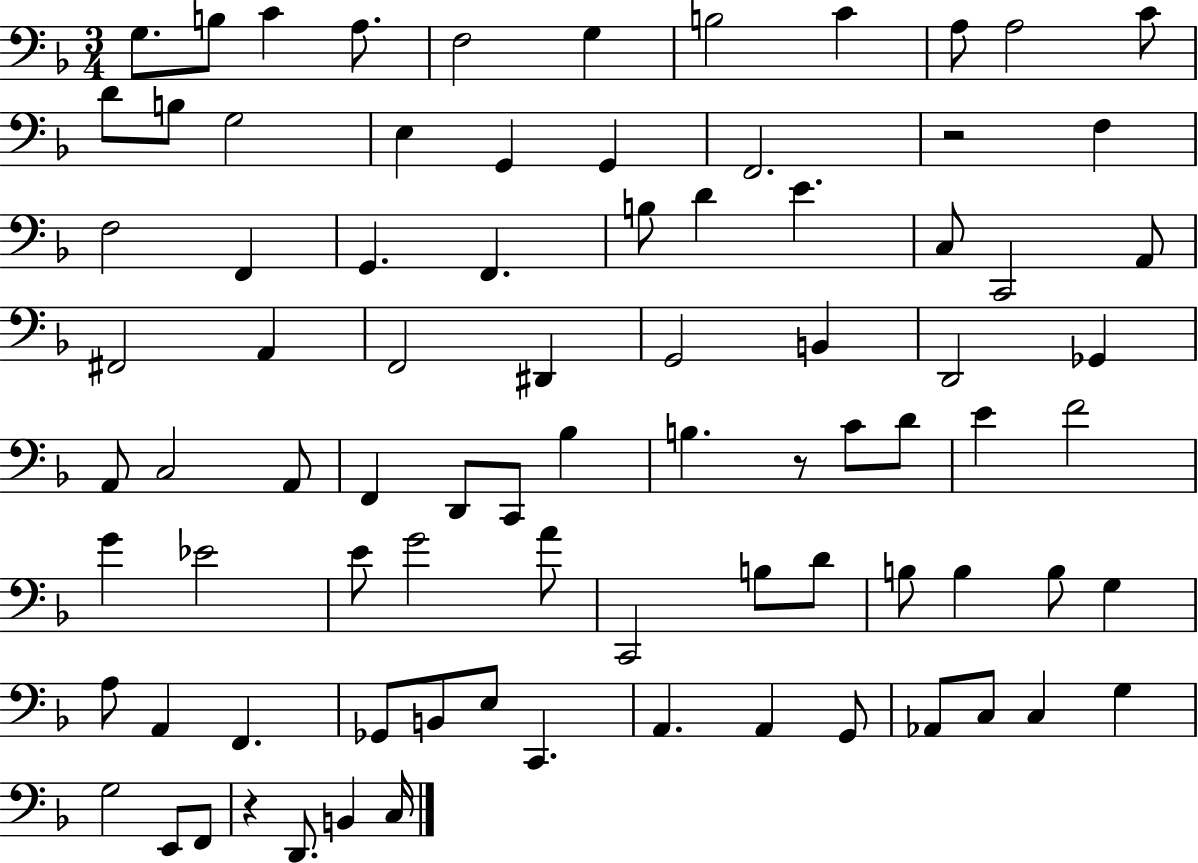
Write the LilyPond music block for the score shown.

{
  \clef bass
  \numericTimeSignature
  \time 3/4
  \key f \major
  g8. b8 c'4 a8. | f2 g4 | b2 c'4 | a8 a2 c'8 | \break d'8 b8 g2 | e4 g,4 g,4 | f,2. | r2 f4 | \break f2 f,4 | g,4. f,4. | b8 d'4 e'4. | c8 c,2 a,8 | \break fis,2 a,4 | f,2 dis,4 | g,2 b,4 | d,2 ges,4 | \break a,8 c2 a,8 | f,4 d,8 c,8 bes4 | b4. r8 c'8 d'8 | e'4 f'2 | \break g'4 ees'2 | e'8 g'2 a'8 | c,2 b8 d'8 | b8 b4 b8 g4 | \break a8 a,4 f,4. | ges,8 b,8 e8 c,4. | a,4. a,4 g,8 | aes,8 c8 c4 g4 | \break g2 e,8 f,8 | r4 d,8. b,4 c16 | \bar "|."
}